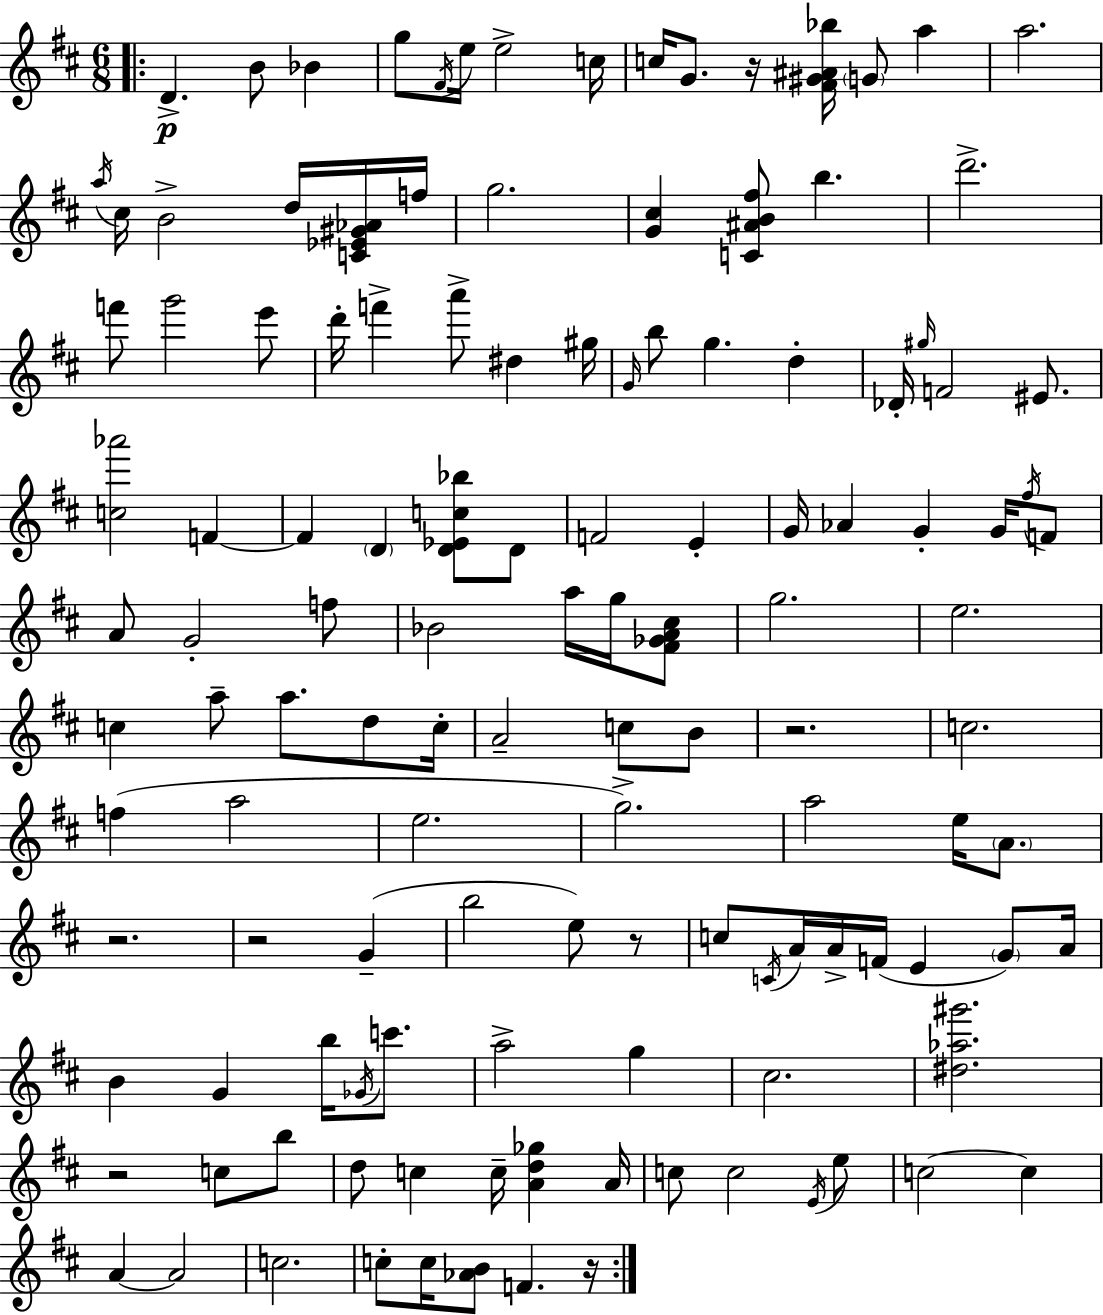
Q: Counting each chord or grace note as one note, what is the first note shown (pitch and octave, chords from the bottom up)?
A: D4